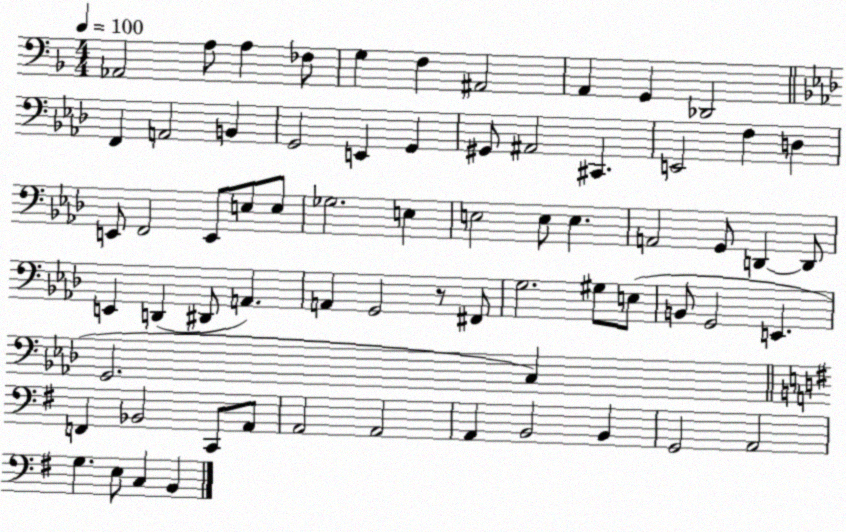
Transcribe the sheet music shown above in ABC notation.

X:1
T:
M:4/4
L:1/8
Q:1/4=100
K:F clef=bass
_A,,4 =A, =A,2 _F, | G,2 F,2 ^A,,4 | A,,2 G,,2 _D,,4 ||
K:Ab clef=bass
F,,2 =A,,4 =B,,2 | G,,4 =E,,2 G,,2 | ^G,, ^A,,4 ^C,,3 | =E,,4 F,2 =D,2 |
=E,, F,,4 =E,, =E, =E, | _G,6 =E,2 | =E,4 =E, =E,3 | =A,,4 G,, =D,,2- =D,, |
=E,,2 (=D,,2 ^D,, =A,,3) | =A,,2 G,,4 z ^F,, | G,6 ^G, (=E, | =B,, G,,4 =E,,3 |
G,,6 C,2) ||
K:Em clef=bass
=F,,2 _B,,4 C,, A,, | A,,4 A,,4 | A,,2 B,,4 B,,2 | G,,4 A,,4 |
G,3 E, C,2 B,,2 |]